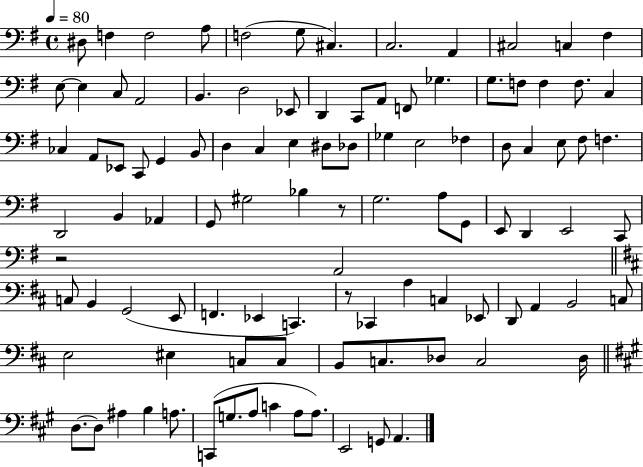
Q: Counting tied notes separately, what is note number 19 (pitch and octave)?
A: Eb2